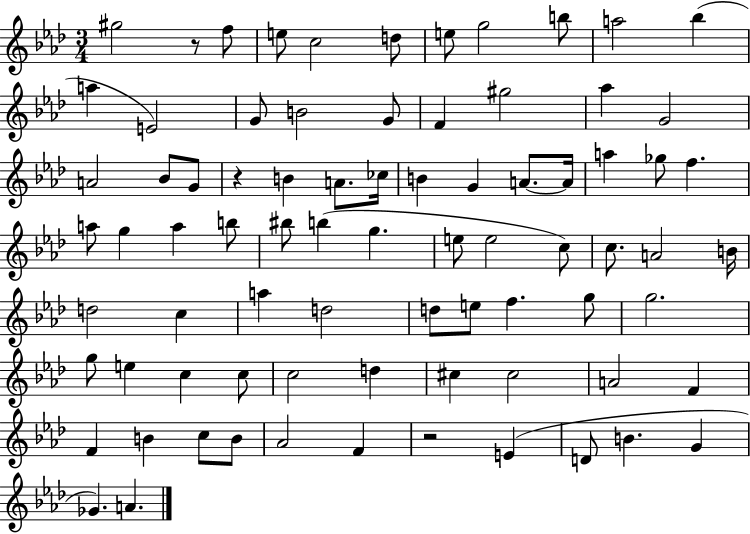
X:1
T:
M:3/4
L:1/8
K:Ab
^g4 z f | =e c4 =d | =e g4 =b | =a4 (b2 |
=a2 =E4) | G =B4 G | F2 ^g4 | a2 G4 |
=A4 B G | z2 =B2 =A3/2 _c/2 | =B2 G2 =A3/2- =A/2 | =a2 _g f3 |
=a g2 =a2 =b | ^b (=b2 g3 | =e =e4 c) | c3/2 =A4 =B/2 |
=d4 c2 | =a2 =d4 | =d =e f3 g | g6 |
g =e2 c2 c | c4 =d2 | ^c2 ^c4 | =A4 F2 |
F2 =B2 c =B | A4 F2 | z4 (=E2 | =D =B3 G2 |
_G3) =A3 |]